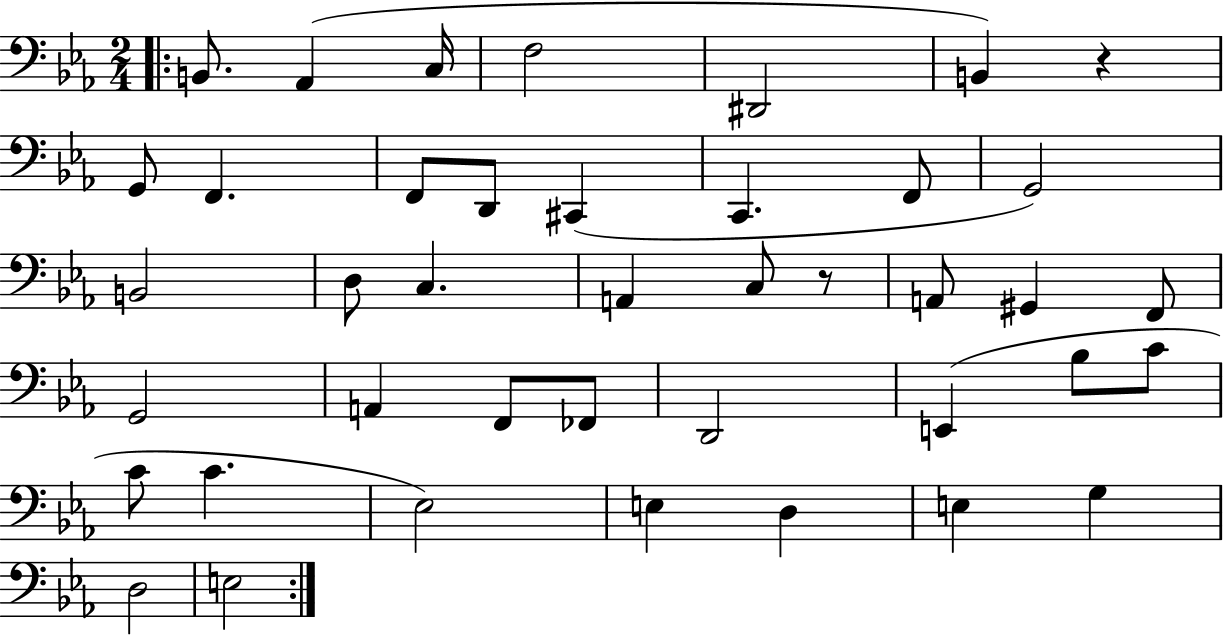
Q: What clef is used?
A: bass